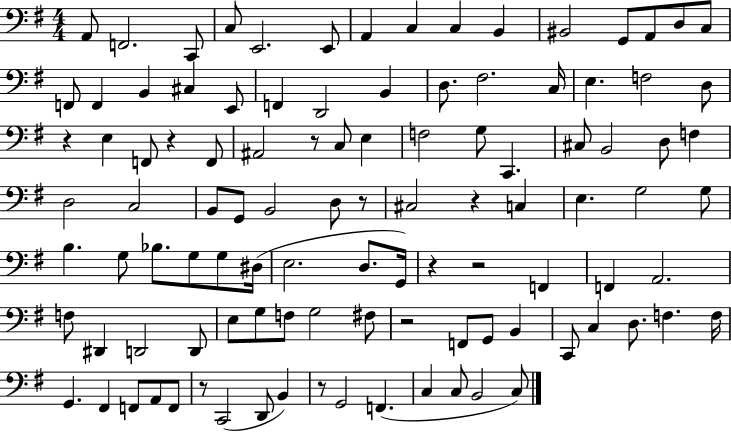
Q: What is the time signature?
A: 4/4